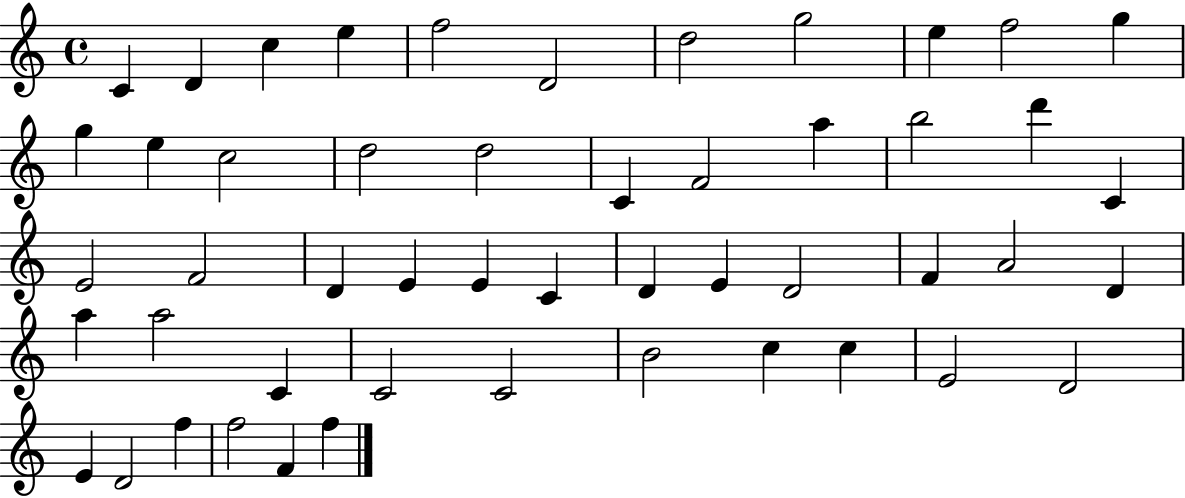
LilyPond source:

{
  \clef treble
  \time 4/4
  \defaultTimeSignature
  \key c \major
  c'4 d'4 c''4 e''4 | f''2 d'2 | d''2 g''2 | e''4 f''2 g''4 | \break g''4 e''4 c''2 | d''2 d''2 | c'4 f'2 a''4 | b''2 d'''4 c'4 | \break e'2 f'2 | d'4 e'4 e'4 c'4 | d'4 e'4 d'2 | f'4 a'2 d'4 | \break a''4 a''2 c'4 | c'2 c'2 | b'2 c''4 c''4 | e'2 d'2 | \break e'4 d'2 f''4 | f''2 f'4 f''4 | \bar "|."
}